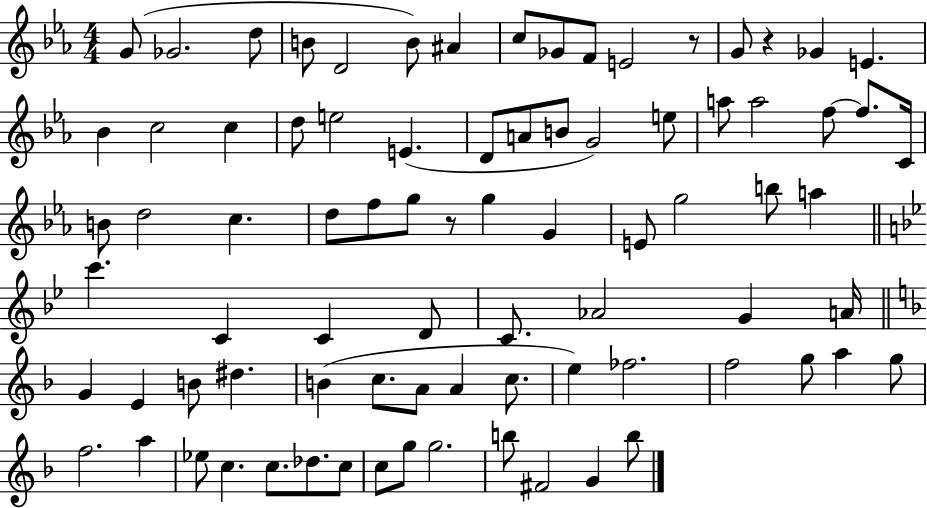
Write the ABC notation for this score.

X:1
T:
M:4/4
L:1/8
K:Eb
(G _G6 d | =B D4 =B) ^A2 | c _G F =E4 z | G z2 _G2 =E3 |
B2 c4 c2 | d =e4 (=E3 | D =A =B G4) =e | =a =a4 f- f3/2 C/2 |
=B d4 c3 | d f g z g2 G2 | =E g4 =b =a2 ||
K:Gm
c'3 C2 C2 D | C3/2 _A4 G2 =A/2 ||
K:Dm
G2 E2 =B ^d3 | (=B2 c3/2 A A2 c3/2 | e2) _f6 | f4 g a2 g |
f6 a2 | _e c3 c3/2 _d3/2 c | c g g6 | =b ^F4 G2 =b |]